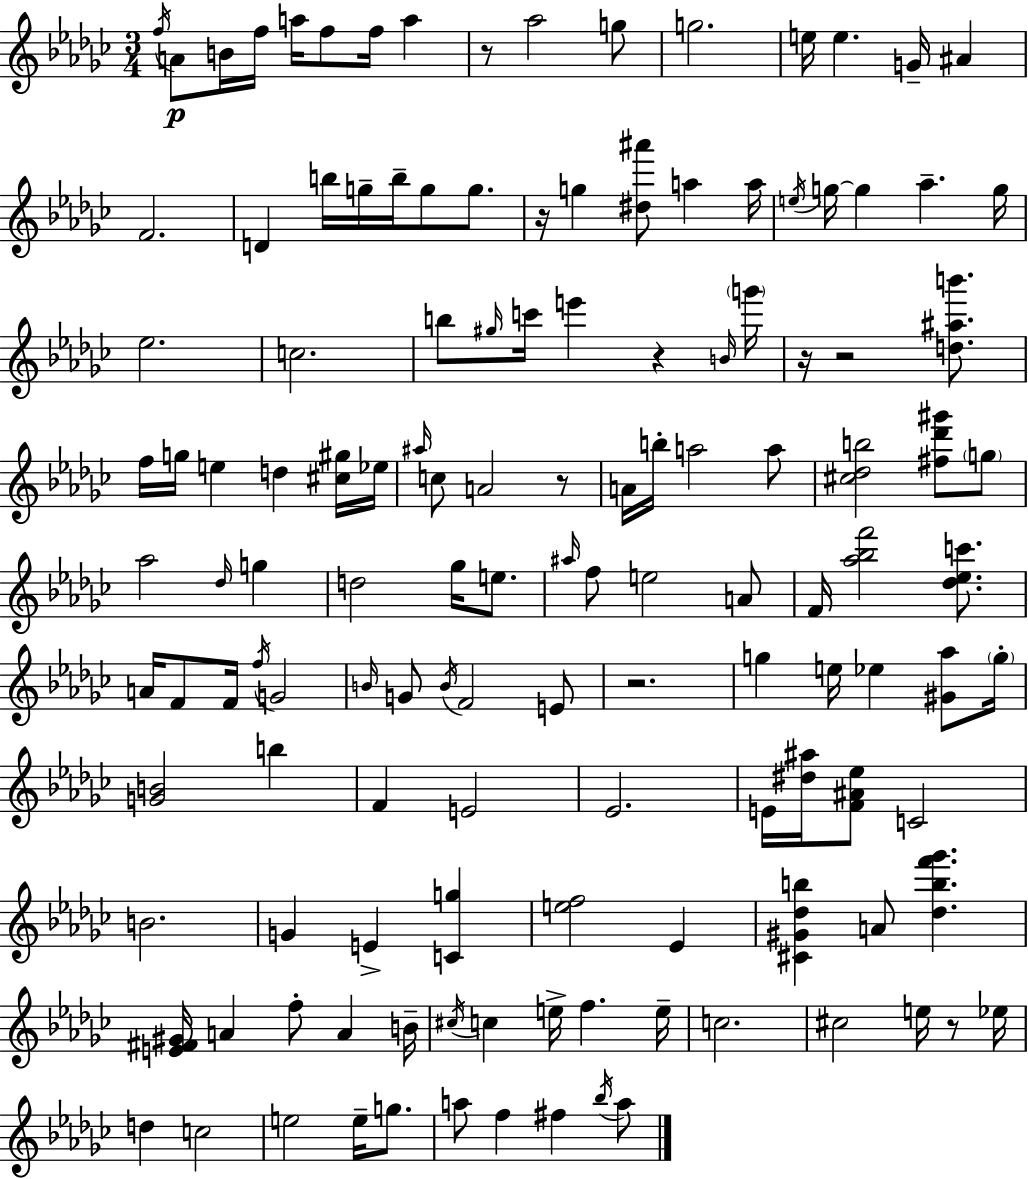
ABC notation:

X:1
T:
M:3/4
L:1/8
K:Ebm
{/f/2} !p!=A =B/2 f/2 =a/2 f f/2 =a2 | z a4 =g | =g6 | =e/2 =e3 !tenuto!=G/2 ^A2 |
F6 | =D2 =b/2 !tenuto!=g/2 !tenuto!=b/2 =g =g3/2 | z/2 =g2 [^d^a'] =a2 =a/2 | {/=e/2} =g/2- =g2 !tenuto!a3 =g/2 |
e6 | =c6 | =b {^g/2} =c'/2 =e'2 z2 {=B/2} =g'/2 | z/2 z4 [=d^a=b']3/2 |
f/2 =g/2 =e2 =d2 [^c^g]/2 _e/2 | {^a/2} =c =A4 z | =A/2 .=b/2 =a4 =a | [^cd=b]4 [^fd'^g'] =g |
a4 {d/2} =g2 | =d4 g/2 =e3/2 | {^a/2} f =e4 =A | F/2 [abf']4 [de=c']3/2 |
=A/2 F F/2 {/f/2} =G4 | {=B/2} =G {/=B/2} F4 =E | z6 | =g2 =e/2 _e2 [^Ga] .=g/2 |
[=G=B]4 =b2 | F2 =E4 | E6 | =E/2 [^d^a]/2 [F^A_e] =C4 |
=B6 | =G2 !accent!=E2 [=C=g]2 | [=ef]4 _E2 | [^C^Gd=b]2 =A [d=bf'_g']3 |
[=E^F^G]/2 =A2 .=f =A2 !tenuto!=B/2 | {/^c/2} =c2 !accent!=e/2 f3 !tenuto!=e/2 | =c6 | ^c4 =e/2 z _e/2 |
=d2 =c4 | =e4 !tenuto!=e/2 =g3/2 | =a f2 ^f2 {/b/2} =a |]